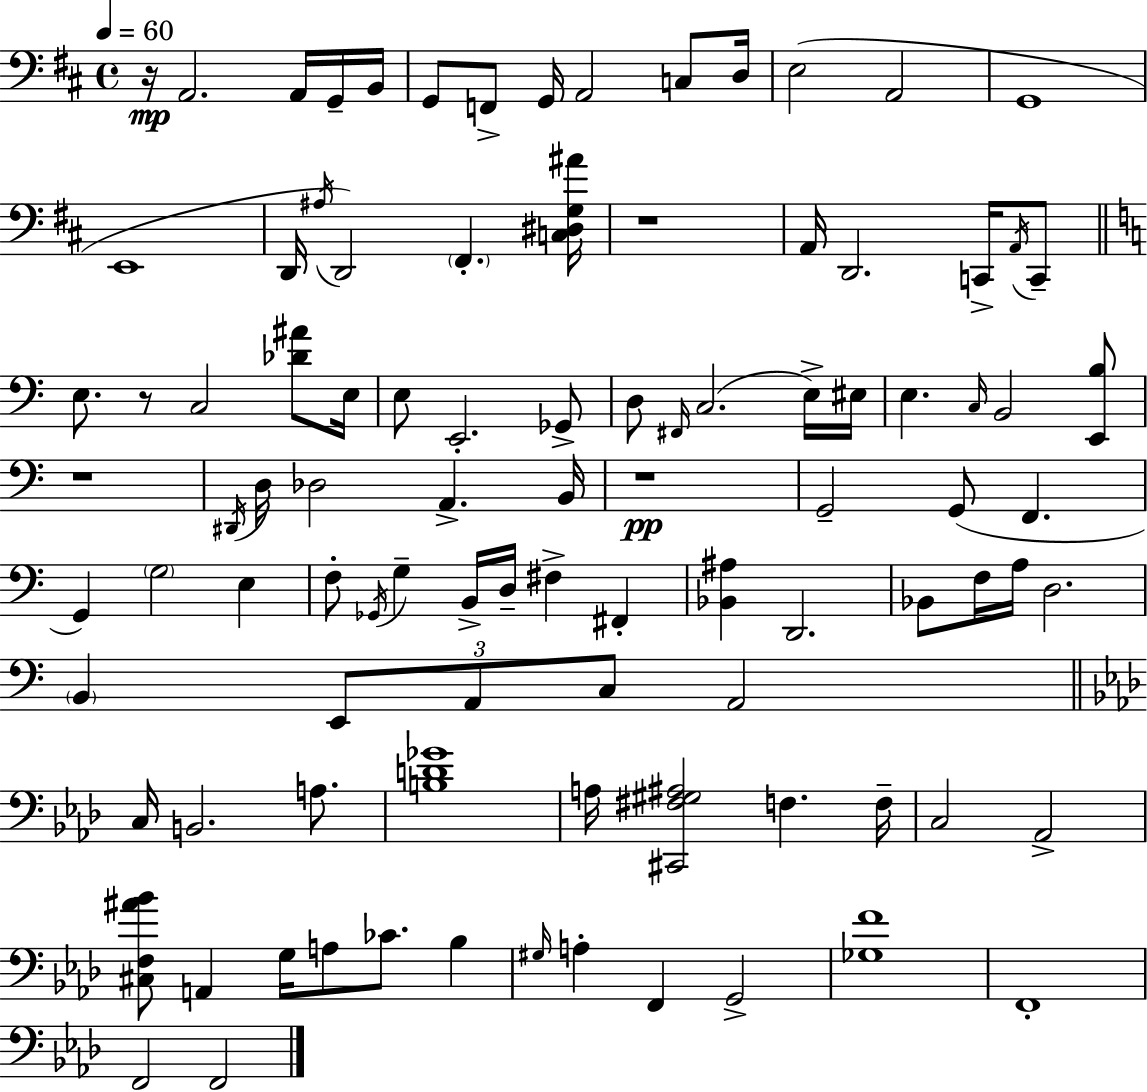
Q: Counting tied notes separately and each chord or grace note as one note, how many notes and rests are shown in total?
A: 98